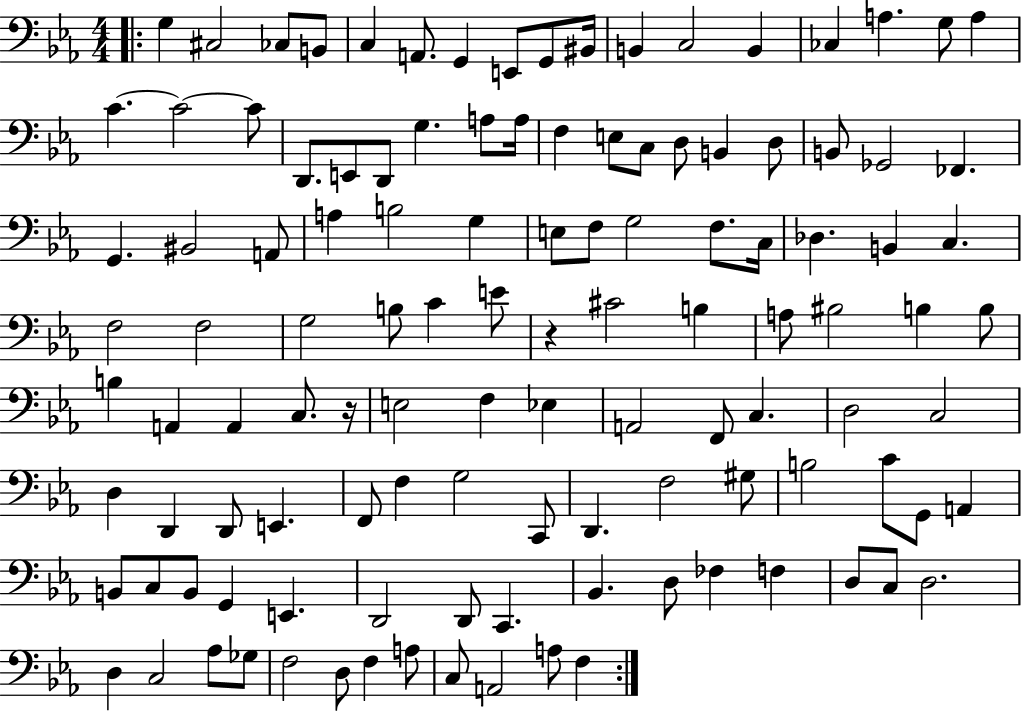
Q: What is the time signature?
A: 4/4